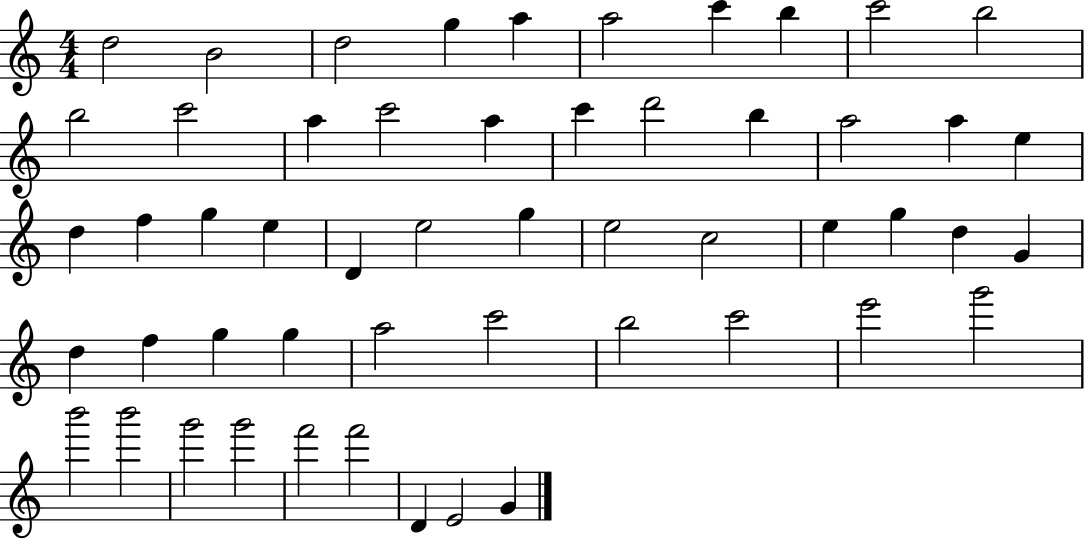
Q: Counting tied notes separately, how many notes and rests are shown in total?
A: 53